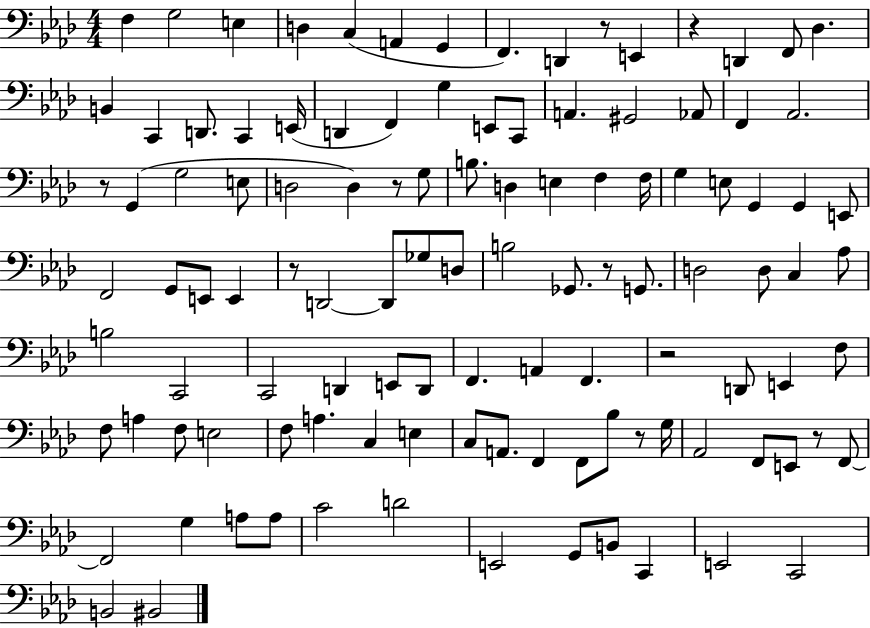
{
  \clef bass
  \numericTimeSignature
  \time 4/4
  \key aes \major
  f4 g2 e4 | d4 c4( a,4 g,4 | f,4.) d,4 r8 e,4 | r4 d,4 f,8 des4. | \break b,4 c,4 d,8. c,4 e,16( | d,4 f,4) g4 e,8 c,8 | a,4. gis,2 aes,8 | f,4 aes,2. | \break r8 g,4( g2 e8 | d2 d4) r8 g8 | b8. d4 e4 f4 f16 | g4 e8 g,4 g,4 e,8 | \break f,2 g,8 e,8 e,4 | r8 d,2~ d,8 ges8 d8 | b2 ges,8. r8 g,8. | d2 d8 c4 aes8 | \break b2 c,2 | c,2 d,4 e,8 d,8 | f,4. a,4 f,4. | r2 d,8 e,4 f8 | \break f8 a4 f8 e2 | f8 a4. c4 e4 | c8 a,8. f,4 f,8 bes8 r8 g16 | aes,2 f,8 e,8 r8 f,8~ | \break f,2 g4 a8 a8 | c'2 d'2 | e,2 g,8 b,8 c,4 | e,2 c,2 | \break b,2 bis,2 | \bar "|."
}